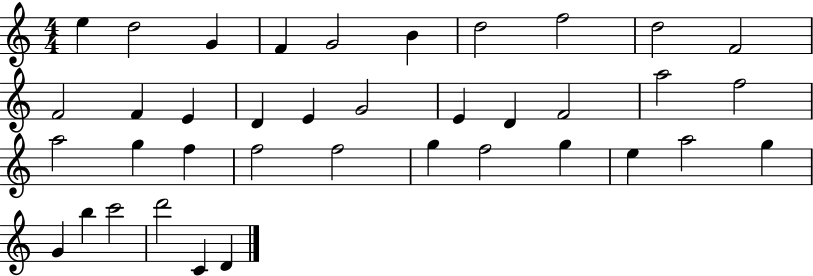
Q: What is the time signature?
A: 4/4